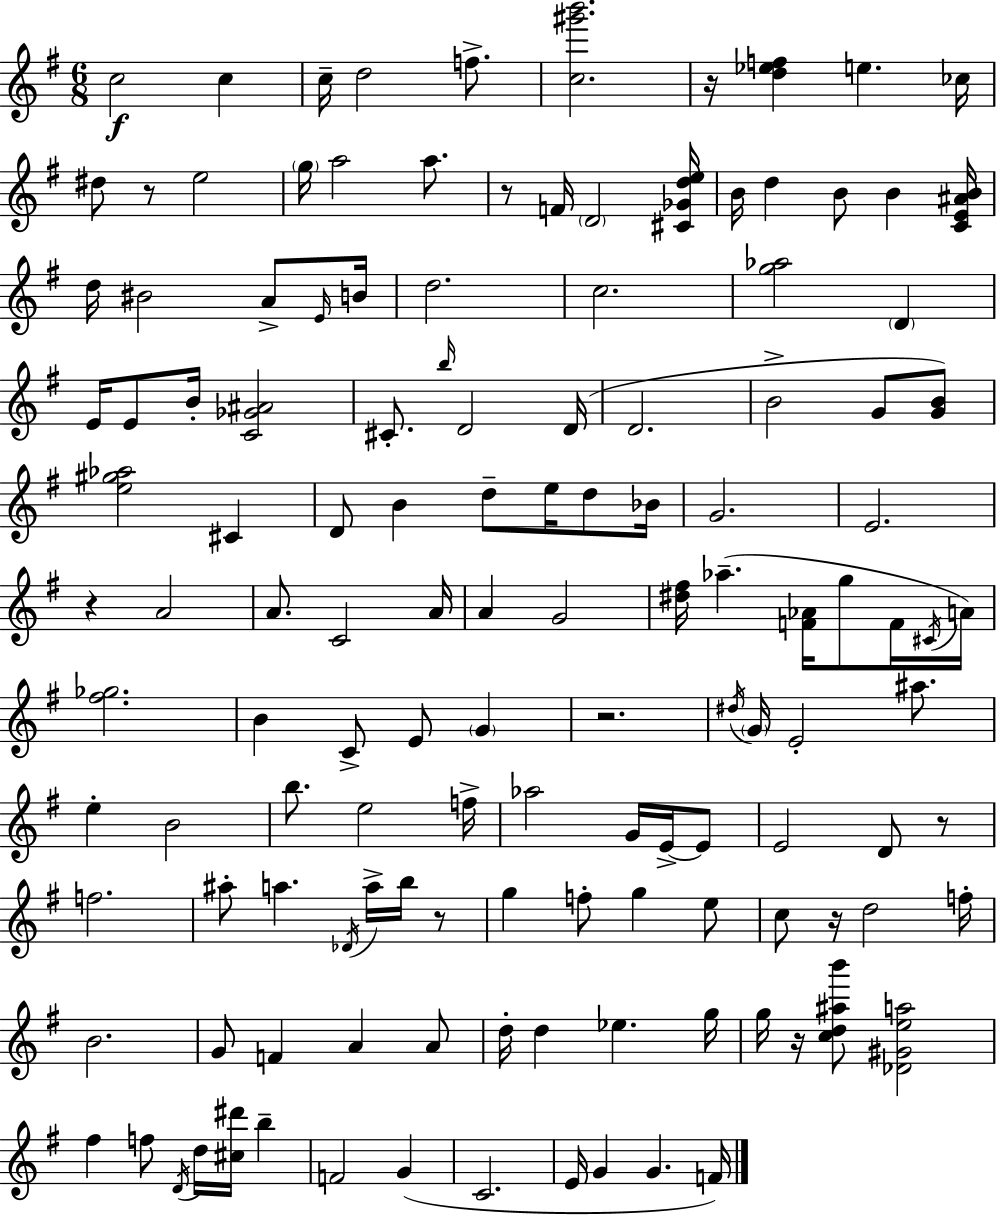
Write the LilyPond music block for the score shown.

{
  \clef treble
  \numericTimeSignature
  \time 6/8
  \key g \major
  c''2\f c''4 | c''16-- d''2 f''8.-> | <c'' gis''' b'''>2. | r16 <d'' ees'' f''>4 e''4. ces''16 | \break dis''8 r8 e''2 | \parenthesize g''16 a''2 a''8. | r8 f'16 \parenthesize d'2 <cis' ges' d'' e''>16 | b'16 d''4 b'8 b'4 <c' e' ais' b'>16 | \break d''16 bis'2 a'8-> \grace { e'16 } b'16 | d''2. | c''2. | <g'' aes''>2 \parenthesize d'4 | \break e'16 e'8 b'16-. <c' ges' ais'>2 | cis'8.-. \grace { b''16 } d'2 d'16( | d'2. | b'2-> g'8 <g' b'>8) | \break <e'' gis'' aes''>2 cis'4 | d'8 b'4 d''8-- e''16 d''8 bes'16 | g'2. | e'2. | \break r4 a'2 | a'8. c'2 a'16 | a'4 g'2 | <dis'' fis''>16 aes''4.--( <f' aes'>16 g''8 f'16 \acciaccatura { cis'16 }) a'16 | \break <fis'' ges''>2. | b'4 c'8-> e'8 \parenthesize g'4 | r2. | \acciaccatura { dis''16 } \parenthesize g'16 e'2-. ais''8. | \break e''4-. b'2 | b''8. e''2 f''16-> | aes''2 g'16 e'16->~ e'8 | e'2 d'8 r8 | \break f''2. | ais''8-. a''4. \acciaccatura { des'16 } a''16-> b''16 r8 | g''4 f''8-. g''4 e''8 | c''8 r16 d''2 f''16-. | \break b'2. | g'8 f'4 a'4 a'8 | d''16-. d''4 ees''4. g''16 | g''16 r16 <c'' d'' ais'' b'''>8 <des' gis' e'' a''>2 | \break fis''4 f''8 \acciaccatura { d'16 } d''16 <cis'' dis'''>16 b''4-- | f'2 g'4( | c'2. | e'16 g'4 g'4. f'16) | \break \bar "|."
}